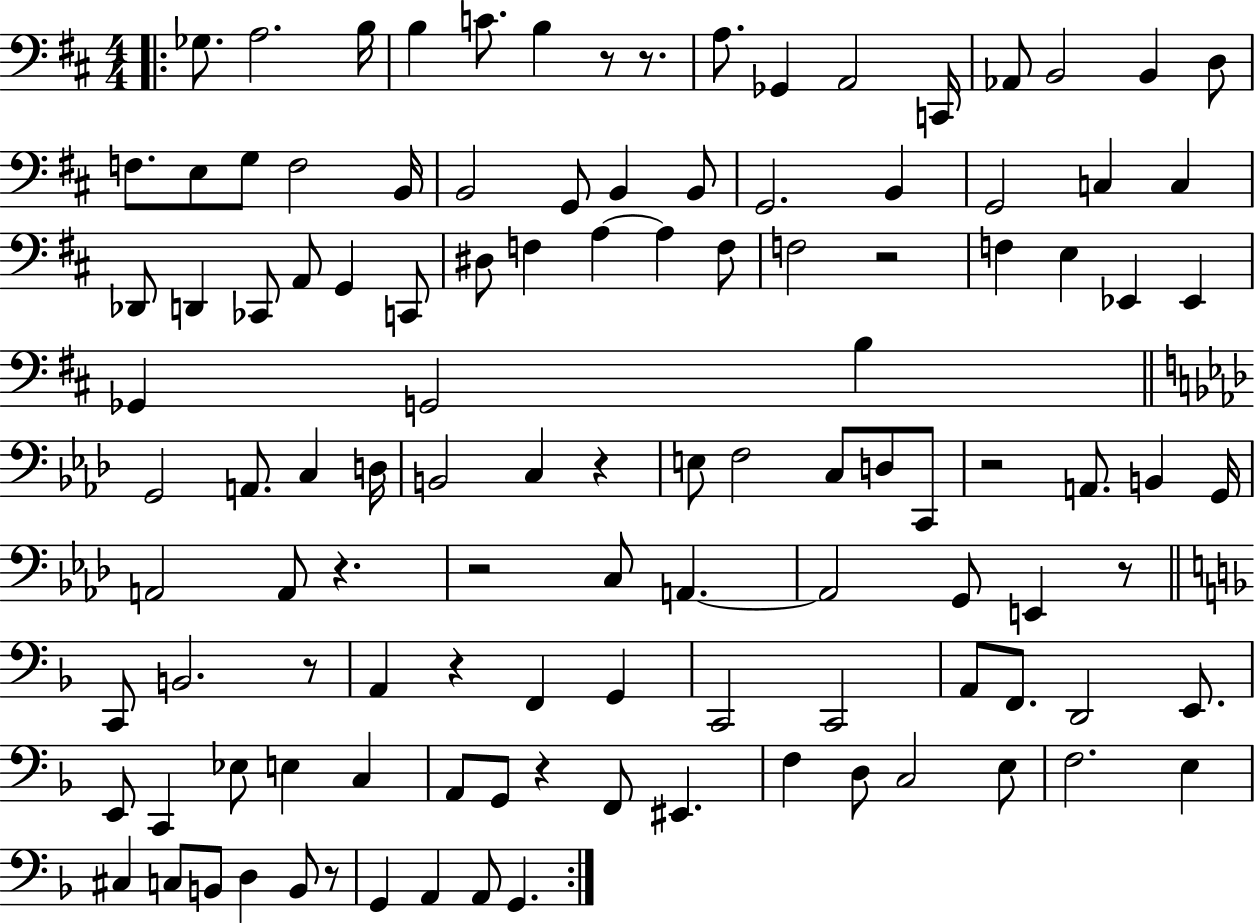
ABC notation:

X:1
T:
M:4/4
L:1/8
K:D clef=bass
|: _G,3/2 A,6 B,/2 | B,2 =C3/2 B,2 z z3/2 | A,3/2 _G,,2 A,,4 =C,,/2 | _A,, B,,4 B,,2 D, |
=F,3/2 E, G, =F,4 B,,/2 | B,,4 G,, B,,2 B,, | G,,6 B,,2 | G,,4 =C,2 =C,2 |
_D,, =D,,2 _C,, A,, G,,2 =C,, | ^D, =F,2 A,2- A,2 =F, | =F,4 z4 | =F,2 E,2 _E,,2 _E,,2 |
_G,,2 =G,,4 B,2 ||
K:Ab clef=bass
G,,4 =A,,3/2 C,2 =D,/2 | =B,,4 C,2 z2 | =E, F,4 C, =D, C,, | z4 =A,,3/2 =B,,2 G,,/2 |
=A,,4 =A,, z3 | z4 C, =A,,3- | =A,,4 G,, =E,,2 z ||
K:F clef=bass
C,, =B,,6 z | A,,2 z2 F,,2 G,,2 | C,,4 C,,4 | A,, F,,3/2 D,,4 E,,3/2 |
E,, C,,2 _E, =E,2 C,2 | A,, G,, z2 F,, ^E,,3 | F,2 D, C,4 E, | F,6 E,2 |
^C,2 =C, =B,, D,2 =B,, z | G,,2 A,,2 A,, G,,3 :|